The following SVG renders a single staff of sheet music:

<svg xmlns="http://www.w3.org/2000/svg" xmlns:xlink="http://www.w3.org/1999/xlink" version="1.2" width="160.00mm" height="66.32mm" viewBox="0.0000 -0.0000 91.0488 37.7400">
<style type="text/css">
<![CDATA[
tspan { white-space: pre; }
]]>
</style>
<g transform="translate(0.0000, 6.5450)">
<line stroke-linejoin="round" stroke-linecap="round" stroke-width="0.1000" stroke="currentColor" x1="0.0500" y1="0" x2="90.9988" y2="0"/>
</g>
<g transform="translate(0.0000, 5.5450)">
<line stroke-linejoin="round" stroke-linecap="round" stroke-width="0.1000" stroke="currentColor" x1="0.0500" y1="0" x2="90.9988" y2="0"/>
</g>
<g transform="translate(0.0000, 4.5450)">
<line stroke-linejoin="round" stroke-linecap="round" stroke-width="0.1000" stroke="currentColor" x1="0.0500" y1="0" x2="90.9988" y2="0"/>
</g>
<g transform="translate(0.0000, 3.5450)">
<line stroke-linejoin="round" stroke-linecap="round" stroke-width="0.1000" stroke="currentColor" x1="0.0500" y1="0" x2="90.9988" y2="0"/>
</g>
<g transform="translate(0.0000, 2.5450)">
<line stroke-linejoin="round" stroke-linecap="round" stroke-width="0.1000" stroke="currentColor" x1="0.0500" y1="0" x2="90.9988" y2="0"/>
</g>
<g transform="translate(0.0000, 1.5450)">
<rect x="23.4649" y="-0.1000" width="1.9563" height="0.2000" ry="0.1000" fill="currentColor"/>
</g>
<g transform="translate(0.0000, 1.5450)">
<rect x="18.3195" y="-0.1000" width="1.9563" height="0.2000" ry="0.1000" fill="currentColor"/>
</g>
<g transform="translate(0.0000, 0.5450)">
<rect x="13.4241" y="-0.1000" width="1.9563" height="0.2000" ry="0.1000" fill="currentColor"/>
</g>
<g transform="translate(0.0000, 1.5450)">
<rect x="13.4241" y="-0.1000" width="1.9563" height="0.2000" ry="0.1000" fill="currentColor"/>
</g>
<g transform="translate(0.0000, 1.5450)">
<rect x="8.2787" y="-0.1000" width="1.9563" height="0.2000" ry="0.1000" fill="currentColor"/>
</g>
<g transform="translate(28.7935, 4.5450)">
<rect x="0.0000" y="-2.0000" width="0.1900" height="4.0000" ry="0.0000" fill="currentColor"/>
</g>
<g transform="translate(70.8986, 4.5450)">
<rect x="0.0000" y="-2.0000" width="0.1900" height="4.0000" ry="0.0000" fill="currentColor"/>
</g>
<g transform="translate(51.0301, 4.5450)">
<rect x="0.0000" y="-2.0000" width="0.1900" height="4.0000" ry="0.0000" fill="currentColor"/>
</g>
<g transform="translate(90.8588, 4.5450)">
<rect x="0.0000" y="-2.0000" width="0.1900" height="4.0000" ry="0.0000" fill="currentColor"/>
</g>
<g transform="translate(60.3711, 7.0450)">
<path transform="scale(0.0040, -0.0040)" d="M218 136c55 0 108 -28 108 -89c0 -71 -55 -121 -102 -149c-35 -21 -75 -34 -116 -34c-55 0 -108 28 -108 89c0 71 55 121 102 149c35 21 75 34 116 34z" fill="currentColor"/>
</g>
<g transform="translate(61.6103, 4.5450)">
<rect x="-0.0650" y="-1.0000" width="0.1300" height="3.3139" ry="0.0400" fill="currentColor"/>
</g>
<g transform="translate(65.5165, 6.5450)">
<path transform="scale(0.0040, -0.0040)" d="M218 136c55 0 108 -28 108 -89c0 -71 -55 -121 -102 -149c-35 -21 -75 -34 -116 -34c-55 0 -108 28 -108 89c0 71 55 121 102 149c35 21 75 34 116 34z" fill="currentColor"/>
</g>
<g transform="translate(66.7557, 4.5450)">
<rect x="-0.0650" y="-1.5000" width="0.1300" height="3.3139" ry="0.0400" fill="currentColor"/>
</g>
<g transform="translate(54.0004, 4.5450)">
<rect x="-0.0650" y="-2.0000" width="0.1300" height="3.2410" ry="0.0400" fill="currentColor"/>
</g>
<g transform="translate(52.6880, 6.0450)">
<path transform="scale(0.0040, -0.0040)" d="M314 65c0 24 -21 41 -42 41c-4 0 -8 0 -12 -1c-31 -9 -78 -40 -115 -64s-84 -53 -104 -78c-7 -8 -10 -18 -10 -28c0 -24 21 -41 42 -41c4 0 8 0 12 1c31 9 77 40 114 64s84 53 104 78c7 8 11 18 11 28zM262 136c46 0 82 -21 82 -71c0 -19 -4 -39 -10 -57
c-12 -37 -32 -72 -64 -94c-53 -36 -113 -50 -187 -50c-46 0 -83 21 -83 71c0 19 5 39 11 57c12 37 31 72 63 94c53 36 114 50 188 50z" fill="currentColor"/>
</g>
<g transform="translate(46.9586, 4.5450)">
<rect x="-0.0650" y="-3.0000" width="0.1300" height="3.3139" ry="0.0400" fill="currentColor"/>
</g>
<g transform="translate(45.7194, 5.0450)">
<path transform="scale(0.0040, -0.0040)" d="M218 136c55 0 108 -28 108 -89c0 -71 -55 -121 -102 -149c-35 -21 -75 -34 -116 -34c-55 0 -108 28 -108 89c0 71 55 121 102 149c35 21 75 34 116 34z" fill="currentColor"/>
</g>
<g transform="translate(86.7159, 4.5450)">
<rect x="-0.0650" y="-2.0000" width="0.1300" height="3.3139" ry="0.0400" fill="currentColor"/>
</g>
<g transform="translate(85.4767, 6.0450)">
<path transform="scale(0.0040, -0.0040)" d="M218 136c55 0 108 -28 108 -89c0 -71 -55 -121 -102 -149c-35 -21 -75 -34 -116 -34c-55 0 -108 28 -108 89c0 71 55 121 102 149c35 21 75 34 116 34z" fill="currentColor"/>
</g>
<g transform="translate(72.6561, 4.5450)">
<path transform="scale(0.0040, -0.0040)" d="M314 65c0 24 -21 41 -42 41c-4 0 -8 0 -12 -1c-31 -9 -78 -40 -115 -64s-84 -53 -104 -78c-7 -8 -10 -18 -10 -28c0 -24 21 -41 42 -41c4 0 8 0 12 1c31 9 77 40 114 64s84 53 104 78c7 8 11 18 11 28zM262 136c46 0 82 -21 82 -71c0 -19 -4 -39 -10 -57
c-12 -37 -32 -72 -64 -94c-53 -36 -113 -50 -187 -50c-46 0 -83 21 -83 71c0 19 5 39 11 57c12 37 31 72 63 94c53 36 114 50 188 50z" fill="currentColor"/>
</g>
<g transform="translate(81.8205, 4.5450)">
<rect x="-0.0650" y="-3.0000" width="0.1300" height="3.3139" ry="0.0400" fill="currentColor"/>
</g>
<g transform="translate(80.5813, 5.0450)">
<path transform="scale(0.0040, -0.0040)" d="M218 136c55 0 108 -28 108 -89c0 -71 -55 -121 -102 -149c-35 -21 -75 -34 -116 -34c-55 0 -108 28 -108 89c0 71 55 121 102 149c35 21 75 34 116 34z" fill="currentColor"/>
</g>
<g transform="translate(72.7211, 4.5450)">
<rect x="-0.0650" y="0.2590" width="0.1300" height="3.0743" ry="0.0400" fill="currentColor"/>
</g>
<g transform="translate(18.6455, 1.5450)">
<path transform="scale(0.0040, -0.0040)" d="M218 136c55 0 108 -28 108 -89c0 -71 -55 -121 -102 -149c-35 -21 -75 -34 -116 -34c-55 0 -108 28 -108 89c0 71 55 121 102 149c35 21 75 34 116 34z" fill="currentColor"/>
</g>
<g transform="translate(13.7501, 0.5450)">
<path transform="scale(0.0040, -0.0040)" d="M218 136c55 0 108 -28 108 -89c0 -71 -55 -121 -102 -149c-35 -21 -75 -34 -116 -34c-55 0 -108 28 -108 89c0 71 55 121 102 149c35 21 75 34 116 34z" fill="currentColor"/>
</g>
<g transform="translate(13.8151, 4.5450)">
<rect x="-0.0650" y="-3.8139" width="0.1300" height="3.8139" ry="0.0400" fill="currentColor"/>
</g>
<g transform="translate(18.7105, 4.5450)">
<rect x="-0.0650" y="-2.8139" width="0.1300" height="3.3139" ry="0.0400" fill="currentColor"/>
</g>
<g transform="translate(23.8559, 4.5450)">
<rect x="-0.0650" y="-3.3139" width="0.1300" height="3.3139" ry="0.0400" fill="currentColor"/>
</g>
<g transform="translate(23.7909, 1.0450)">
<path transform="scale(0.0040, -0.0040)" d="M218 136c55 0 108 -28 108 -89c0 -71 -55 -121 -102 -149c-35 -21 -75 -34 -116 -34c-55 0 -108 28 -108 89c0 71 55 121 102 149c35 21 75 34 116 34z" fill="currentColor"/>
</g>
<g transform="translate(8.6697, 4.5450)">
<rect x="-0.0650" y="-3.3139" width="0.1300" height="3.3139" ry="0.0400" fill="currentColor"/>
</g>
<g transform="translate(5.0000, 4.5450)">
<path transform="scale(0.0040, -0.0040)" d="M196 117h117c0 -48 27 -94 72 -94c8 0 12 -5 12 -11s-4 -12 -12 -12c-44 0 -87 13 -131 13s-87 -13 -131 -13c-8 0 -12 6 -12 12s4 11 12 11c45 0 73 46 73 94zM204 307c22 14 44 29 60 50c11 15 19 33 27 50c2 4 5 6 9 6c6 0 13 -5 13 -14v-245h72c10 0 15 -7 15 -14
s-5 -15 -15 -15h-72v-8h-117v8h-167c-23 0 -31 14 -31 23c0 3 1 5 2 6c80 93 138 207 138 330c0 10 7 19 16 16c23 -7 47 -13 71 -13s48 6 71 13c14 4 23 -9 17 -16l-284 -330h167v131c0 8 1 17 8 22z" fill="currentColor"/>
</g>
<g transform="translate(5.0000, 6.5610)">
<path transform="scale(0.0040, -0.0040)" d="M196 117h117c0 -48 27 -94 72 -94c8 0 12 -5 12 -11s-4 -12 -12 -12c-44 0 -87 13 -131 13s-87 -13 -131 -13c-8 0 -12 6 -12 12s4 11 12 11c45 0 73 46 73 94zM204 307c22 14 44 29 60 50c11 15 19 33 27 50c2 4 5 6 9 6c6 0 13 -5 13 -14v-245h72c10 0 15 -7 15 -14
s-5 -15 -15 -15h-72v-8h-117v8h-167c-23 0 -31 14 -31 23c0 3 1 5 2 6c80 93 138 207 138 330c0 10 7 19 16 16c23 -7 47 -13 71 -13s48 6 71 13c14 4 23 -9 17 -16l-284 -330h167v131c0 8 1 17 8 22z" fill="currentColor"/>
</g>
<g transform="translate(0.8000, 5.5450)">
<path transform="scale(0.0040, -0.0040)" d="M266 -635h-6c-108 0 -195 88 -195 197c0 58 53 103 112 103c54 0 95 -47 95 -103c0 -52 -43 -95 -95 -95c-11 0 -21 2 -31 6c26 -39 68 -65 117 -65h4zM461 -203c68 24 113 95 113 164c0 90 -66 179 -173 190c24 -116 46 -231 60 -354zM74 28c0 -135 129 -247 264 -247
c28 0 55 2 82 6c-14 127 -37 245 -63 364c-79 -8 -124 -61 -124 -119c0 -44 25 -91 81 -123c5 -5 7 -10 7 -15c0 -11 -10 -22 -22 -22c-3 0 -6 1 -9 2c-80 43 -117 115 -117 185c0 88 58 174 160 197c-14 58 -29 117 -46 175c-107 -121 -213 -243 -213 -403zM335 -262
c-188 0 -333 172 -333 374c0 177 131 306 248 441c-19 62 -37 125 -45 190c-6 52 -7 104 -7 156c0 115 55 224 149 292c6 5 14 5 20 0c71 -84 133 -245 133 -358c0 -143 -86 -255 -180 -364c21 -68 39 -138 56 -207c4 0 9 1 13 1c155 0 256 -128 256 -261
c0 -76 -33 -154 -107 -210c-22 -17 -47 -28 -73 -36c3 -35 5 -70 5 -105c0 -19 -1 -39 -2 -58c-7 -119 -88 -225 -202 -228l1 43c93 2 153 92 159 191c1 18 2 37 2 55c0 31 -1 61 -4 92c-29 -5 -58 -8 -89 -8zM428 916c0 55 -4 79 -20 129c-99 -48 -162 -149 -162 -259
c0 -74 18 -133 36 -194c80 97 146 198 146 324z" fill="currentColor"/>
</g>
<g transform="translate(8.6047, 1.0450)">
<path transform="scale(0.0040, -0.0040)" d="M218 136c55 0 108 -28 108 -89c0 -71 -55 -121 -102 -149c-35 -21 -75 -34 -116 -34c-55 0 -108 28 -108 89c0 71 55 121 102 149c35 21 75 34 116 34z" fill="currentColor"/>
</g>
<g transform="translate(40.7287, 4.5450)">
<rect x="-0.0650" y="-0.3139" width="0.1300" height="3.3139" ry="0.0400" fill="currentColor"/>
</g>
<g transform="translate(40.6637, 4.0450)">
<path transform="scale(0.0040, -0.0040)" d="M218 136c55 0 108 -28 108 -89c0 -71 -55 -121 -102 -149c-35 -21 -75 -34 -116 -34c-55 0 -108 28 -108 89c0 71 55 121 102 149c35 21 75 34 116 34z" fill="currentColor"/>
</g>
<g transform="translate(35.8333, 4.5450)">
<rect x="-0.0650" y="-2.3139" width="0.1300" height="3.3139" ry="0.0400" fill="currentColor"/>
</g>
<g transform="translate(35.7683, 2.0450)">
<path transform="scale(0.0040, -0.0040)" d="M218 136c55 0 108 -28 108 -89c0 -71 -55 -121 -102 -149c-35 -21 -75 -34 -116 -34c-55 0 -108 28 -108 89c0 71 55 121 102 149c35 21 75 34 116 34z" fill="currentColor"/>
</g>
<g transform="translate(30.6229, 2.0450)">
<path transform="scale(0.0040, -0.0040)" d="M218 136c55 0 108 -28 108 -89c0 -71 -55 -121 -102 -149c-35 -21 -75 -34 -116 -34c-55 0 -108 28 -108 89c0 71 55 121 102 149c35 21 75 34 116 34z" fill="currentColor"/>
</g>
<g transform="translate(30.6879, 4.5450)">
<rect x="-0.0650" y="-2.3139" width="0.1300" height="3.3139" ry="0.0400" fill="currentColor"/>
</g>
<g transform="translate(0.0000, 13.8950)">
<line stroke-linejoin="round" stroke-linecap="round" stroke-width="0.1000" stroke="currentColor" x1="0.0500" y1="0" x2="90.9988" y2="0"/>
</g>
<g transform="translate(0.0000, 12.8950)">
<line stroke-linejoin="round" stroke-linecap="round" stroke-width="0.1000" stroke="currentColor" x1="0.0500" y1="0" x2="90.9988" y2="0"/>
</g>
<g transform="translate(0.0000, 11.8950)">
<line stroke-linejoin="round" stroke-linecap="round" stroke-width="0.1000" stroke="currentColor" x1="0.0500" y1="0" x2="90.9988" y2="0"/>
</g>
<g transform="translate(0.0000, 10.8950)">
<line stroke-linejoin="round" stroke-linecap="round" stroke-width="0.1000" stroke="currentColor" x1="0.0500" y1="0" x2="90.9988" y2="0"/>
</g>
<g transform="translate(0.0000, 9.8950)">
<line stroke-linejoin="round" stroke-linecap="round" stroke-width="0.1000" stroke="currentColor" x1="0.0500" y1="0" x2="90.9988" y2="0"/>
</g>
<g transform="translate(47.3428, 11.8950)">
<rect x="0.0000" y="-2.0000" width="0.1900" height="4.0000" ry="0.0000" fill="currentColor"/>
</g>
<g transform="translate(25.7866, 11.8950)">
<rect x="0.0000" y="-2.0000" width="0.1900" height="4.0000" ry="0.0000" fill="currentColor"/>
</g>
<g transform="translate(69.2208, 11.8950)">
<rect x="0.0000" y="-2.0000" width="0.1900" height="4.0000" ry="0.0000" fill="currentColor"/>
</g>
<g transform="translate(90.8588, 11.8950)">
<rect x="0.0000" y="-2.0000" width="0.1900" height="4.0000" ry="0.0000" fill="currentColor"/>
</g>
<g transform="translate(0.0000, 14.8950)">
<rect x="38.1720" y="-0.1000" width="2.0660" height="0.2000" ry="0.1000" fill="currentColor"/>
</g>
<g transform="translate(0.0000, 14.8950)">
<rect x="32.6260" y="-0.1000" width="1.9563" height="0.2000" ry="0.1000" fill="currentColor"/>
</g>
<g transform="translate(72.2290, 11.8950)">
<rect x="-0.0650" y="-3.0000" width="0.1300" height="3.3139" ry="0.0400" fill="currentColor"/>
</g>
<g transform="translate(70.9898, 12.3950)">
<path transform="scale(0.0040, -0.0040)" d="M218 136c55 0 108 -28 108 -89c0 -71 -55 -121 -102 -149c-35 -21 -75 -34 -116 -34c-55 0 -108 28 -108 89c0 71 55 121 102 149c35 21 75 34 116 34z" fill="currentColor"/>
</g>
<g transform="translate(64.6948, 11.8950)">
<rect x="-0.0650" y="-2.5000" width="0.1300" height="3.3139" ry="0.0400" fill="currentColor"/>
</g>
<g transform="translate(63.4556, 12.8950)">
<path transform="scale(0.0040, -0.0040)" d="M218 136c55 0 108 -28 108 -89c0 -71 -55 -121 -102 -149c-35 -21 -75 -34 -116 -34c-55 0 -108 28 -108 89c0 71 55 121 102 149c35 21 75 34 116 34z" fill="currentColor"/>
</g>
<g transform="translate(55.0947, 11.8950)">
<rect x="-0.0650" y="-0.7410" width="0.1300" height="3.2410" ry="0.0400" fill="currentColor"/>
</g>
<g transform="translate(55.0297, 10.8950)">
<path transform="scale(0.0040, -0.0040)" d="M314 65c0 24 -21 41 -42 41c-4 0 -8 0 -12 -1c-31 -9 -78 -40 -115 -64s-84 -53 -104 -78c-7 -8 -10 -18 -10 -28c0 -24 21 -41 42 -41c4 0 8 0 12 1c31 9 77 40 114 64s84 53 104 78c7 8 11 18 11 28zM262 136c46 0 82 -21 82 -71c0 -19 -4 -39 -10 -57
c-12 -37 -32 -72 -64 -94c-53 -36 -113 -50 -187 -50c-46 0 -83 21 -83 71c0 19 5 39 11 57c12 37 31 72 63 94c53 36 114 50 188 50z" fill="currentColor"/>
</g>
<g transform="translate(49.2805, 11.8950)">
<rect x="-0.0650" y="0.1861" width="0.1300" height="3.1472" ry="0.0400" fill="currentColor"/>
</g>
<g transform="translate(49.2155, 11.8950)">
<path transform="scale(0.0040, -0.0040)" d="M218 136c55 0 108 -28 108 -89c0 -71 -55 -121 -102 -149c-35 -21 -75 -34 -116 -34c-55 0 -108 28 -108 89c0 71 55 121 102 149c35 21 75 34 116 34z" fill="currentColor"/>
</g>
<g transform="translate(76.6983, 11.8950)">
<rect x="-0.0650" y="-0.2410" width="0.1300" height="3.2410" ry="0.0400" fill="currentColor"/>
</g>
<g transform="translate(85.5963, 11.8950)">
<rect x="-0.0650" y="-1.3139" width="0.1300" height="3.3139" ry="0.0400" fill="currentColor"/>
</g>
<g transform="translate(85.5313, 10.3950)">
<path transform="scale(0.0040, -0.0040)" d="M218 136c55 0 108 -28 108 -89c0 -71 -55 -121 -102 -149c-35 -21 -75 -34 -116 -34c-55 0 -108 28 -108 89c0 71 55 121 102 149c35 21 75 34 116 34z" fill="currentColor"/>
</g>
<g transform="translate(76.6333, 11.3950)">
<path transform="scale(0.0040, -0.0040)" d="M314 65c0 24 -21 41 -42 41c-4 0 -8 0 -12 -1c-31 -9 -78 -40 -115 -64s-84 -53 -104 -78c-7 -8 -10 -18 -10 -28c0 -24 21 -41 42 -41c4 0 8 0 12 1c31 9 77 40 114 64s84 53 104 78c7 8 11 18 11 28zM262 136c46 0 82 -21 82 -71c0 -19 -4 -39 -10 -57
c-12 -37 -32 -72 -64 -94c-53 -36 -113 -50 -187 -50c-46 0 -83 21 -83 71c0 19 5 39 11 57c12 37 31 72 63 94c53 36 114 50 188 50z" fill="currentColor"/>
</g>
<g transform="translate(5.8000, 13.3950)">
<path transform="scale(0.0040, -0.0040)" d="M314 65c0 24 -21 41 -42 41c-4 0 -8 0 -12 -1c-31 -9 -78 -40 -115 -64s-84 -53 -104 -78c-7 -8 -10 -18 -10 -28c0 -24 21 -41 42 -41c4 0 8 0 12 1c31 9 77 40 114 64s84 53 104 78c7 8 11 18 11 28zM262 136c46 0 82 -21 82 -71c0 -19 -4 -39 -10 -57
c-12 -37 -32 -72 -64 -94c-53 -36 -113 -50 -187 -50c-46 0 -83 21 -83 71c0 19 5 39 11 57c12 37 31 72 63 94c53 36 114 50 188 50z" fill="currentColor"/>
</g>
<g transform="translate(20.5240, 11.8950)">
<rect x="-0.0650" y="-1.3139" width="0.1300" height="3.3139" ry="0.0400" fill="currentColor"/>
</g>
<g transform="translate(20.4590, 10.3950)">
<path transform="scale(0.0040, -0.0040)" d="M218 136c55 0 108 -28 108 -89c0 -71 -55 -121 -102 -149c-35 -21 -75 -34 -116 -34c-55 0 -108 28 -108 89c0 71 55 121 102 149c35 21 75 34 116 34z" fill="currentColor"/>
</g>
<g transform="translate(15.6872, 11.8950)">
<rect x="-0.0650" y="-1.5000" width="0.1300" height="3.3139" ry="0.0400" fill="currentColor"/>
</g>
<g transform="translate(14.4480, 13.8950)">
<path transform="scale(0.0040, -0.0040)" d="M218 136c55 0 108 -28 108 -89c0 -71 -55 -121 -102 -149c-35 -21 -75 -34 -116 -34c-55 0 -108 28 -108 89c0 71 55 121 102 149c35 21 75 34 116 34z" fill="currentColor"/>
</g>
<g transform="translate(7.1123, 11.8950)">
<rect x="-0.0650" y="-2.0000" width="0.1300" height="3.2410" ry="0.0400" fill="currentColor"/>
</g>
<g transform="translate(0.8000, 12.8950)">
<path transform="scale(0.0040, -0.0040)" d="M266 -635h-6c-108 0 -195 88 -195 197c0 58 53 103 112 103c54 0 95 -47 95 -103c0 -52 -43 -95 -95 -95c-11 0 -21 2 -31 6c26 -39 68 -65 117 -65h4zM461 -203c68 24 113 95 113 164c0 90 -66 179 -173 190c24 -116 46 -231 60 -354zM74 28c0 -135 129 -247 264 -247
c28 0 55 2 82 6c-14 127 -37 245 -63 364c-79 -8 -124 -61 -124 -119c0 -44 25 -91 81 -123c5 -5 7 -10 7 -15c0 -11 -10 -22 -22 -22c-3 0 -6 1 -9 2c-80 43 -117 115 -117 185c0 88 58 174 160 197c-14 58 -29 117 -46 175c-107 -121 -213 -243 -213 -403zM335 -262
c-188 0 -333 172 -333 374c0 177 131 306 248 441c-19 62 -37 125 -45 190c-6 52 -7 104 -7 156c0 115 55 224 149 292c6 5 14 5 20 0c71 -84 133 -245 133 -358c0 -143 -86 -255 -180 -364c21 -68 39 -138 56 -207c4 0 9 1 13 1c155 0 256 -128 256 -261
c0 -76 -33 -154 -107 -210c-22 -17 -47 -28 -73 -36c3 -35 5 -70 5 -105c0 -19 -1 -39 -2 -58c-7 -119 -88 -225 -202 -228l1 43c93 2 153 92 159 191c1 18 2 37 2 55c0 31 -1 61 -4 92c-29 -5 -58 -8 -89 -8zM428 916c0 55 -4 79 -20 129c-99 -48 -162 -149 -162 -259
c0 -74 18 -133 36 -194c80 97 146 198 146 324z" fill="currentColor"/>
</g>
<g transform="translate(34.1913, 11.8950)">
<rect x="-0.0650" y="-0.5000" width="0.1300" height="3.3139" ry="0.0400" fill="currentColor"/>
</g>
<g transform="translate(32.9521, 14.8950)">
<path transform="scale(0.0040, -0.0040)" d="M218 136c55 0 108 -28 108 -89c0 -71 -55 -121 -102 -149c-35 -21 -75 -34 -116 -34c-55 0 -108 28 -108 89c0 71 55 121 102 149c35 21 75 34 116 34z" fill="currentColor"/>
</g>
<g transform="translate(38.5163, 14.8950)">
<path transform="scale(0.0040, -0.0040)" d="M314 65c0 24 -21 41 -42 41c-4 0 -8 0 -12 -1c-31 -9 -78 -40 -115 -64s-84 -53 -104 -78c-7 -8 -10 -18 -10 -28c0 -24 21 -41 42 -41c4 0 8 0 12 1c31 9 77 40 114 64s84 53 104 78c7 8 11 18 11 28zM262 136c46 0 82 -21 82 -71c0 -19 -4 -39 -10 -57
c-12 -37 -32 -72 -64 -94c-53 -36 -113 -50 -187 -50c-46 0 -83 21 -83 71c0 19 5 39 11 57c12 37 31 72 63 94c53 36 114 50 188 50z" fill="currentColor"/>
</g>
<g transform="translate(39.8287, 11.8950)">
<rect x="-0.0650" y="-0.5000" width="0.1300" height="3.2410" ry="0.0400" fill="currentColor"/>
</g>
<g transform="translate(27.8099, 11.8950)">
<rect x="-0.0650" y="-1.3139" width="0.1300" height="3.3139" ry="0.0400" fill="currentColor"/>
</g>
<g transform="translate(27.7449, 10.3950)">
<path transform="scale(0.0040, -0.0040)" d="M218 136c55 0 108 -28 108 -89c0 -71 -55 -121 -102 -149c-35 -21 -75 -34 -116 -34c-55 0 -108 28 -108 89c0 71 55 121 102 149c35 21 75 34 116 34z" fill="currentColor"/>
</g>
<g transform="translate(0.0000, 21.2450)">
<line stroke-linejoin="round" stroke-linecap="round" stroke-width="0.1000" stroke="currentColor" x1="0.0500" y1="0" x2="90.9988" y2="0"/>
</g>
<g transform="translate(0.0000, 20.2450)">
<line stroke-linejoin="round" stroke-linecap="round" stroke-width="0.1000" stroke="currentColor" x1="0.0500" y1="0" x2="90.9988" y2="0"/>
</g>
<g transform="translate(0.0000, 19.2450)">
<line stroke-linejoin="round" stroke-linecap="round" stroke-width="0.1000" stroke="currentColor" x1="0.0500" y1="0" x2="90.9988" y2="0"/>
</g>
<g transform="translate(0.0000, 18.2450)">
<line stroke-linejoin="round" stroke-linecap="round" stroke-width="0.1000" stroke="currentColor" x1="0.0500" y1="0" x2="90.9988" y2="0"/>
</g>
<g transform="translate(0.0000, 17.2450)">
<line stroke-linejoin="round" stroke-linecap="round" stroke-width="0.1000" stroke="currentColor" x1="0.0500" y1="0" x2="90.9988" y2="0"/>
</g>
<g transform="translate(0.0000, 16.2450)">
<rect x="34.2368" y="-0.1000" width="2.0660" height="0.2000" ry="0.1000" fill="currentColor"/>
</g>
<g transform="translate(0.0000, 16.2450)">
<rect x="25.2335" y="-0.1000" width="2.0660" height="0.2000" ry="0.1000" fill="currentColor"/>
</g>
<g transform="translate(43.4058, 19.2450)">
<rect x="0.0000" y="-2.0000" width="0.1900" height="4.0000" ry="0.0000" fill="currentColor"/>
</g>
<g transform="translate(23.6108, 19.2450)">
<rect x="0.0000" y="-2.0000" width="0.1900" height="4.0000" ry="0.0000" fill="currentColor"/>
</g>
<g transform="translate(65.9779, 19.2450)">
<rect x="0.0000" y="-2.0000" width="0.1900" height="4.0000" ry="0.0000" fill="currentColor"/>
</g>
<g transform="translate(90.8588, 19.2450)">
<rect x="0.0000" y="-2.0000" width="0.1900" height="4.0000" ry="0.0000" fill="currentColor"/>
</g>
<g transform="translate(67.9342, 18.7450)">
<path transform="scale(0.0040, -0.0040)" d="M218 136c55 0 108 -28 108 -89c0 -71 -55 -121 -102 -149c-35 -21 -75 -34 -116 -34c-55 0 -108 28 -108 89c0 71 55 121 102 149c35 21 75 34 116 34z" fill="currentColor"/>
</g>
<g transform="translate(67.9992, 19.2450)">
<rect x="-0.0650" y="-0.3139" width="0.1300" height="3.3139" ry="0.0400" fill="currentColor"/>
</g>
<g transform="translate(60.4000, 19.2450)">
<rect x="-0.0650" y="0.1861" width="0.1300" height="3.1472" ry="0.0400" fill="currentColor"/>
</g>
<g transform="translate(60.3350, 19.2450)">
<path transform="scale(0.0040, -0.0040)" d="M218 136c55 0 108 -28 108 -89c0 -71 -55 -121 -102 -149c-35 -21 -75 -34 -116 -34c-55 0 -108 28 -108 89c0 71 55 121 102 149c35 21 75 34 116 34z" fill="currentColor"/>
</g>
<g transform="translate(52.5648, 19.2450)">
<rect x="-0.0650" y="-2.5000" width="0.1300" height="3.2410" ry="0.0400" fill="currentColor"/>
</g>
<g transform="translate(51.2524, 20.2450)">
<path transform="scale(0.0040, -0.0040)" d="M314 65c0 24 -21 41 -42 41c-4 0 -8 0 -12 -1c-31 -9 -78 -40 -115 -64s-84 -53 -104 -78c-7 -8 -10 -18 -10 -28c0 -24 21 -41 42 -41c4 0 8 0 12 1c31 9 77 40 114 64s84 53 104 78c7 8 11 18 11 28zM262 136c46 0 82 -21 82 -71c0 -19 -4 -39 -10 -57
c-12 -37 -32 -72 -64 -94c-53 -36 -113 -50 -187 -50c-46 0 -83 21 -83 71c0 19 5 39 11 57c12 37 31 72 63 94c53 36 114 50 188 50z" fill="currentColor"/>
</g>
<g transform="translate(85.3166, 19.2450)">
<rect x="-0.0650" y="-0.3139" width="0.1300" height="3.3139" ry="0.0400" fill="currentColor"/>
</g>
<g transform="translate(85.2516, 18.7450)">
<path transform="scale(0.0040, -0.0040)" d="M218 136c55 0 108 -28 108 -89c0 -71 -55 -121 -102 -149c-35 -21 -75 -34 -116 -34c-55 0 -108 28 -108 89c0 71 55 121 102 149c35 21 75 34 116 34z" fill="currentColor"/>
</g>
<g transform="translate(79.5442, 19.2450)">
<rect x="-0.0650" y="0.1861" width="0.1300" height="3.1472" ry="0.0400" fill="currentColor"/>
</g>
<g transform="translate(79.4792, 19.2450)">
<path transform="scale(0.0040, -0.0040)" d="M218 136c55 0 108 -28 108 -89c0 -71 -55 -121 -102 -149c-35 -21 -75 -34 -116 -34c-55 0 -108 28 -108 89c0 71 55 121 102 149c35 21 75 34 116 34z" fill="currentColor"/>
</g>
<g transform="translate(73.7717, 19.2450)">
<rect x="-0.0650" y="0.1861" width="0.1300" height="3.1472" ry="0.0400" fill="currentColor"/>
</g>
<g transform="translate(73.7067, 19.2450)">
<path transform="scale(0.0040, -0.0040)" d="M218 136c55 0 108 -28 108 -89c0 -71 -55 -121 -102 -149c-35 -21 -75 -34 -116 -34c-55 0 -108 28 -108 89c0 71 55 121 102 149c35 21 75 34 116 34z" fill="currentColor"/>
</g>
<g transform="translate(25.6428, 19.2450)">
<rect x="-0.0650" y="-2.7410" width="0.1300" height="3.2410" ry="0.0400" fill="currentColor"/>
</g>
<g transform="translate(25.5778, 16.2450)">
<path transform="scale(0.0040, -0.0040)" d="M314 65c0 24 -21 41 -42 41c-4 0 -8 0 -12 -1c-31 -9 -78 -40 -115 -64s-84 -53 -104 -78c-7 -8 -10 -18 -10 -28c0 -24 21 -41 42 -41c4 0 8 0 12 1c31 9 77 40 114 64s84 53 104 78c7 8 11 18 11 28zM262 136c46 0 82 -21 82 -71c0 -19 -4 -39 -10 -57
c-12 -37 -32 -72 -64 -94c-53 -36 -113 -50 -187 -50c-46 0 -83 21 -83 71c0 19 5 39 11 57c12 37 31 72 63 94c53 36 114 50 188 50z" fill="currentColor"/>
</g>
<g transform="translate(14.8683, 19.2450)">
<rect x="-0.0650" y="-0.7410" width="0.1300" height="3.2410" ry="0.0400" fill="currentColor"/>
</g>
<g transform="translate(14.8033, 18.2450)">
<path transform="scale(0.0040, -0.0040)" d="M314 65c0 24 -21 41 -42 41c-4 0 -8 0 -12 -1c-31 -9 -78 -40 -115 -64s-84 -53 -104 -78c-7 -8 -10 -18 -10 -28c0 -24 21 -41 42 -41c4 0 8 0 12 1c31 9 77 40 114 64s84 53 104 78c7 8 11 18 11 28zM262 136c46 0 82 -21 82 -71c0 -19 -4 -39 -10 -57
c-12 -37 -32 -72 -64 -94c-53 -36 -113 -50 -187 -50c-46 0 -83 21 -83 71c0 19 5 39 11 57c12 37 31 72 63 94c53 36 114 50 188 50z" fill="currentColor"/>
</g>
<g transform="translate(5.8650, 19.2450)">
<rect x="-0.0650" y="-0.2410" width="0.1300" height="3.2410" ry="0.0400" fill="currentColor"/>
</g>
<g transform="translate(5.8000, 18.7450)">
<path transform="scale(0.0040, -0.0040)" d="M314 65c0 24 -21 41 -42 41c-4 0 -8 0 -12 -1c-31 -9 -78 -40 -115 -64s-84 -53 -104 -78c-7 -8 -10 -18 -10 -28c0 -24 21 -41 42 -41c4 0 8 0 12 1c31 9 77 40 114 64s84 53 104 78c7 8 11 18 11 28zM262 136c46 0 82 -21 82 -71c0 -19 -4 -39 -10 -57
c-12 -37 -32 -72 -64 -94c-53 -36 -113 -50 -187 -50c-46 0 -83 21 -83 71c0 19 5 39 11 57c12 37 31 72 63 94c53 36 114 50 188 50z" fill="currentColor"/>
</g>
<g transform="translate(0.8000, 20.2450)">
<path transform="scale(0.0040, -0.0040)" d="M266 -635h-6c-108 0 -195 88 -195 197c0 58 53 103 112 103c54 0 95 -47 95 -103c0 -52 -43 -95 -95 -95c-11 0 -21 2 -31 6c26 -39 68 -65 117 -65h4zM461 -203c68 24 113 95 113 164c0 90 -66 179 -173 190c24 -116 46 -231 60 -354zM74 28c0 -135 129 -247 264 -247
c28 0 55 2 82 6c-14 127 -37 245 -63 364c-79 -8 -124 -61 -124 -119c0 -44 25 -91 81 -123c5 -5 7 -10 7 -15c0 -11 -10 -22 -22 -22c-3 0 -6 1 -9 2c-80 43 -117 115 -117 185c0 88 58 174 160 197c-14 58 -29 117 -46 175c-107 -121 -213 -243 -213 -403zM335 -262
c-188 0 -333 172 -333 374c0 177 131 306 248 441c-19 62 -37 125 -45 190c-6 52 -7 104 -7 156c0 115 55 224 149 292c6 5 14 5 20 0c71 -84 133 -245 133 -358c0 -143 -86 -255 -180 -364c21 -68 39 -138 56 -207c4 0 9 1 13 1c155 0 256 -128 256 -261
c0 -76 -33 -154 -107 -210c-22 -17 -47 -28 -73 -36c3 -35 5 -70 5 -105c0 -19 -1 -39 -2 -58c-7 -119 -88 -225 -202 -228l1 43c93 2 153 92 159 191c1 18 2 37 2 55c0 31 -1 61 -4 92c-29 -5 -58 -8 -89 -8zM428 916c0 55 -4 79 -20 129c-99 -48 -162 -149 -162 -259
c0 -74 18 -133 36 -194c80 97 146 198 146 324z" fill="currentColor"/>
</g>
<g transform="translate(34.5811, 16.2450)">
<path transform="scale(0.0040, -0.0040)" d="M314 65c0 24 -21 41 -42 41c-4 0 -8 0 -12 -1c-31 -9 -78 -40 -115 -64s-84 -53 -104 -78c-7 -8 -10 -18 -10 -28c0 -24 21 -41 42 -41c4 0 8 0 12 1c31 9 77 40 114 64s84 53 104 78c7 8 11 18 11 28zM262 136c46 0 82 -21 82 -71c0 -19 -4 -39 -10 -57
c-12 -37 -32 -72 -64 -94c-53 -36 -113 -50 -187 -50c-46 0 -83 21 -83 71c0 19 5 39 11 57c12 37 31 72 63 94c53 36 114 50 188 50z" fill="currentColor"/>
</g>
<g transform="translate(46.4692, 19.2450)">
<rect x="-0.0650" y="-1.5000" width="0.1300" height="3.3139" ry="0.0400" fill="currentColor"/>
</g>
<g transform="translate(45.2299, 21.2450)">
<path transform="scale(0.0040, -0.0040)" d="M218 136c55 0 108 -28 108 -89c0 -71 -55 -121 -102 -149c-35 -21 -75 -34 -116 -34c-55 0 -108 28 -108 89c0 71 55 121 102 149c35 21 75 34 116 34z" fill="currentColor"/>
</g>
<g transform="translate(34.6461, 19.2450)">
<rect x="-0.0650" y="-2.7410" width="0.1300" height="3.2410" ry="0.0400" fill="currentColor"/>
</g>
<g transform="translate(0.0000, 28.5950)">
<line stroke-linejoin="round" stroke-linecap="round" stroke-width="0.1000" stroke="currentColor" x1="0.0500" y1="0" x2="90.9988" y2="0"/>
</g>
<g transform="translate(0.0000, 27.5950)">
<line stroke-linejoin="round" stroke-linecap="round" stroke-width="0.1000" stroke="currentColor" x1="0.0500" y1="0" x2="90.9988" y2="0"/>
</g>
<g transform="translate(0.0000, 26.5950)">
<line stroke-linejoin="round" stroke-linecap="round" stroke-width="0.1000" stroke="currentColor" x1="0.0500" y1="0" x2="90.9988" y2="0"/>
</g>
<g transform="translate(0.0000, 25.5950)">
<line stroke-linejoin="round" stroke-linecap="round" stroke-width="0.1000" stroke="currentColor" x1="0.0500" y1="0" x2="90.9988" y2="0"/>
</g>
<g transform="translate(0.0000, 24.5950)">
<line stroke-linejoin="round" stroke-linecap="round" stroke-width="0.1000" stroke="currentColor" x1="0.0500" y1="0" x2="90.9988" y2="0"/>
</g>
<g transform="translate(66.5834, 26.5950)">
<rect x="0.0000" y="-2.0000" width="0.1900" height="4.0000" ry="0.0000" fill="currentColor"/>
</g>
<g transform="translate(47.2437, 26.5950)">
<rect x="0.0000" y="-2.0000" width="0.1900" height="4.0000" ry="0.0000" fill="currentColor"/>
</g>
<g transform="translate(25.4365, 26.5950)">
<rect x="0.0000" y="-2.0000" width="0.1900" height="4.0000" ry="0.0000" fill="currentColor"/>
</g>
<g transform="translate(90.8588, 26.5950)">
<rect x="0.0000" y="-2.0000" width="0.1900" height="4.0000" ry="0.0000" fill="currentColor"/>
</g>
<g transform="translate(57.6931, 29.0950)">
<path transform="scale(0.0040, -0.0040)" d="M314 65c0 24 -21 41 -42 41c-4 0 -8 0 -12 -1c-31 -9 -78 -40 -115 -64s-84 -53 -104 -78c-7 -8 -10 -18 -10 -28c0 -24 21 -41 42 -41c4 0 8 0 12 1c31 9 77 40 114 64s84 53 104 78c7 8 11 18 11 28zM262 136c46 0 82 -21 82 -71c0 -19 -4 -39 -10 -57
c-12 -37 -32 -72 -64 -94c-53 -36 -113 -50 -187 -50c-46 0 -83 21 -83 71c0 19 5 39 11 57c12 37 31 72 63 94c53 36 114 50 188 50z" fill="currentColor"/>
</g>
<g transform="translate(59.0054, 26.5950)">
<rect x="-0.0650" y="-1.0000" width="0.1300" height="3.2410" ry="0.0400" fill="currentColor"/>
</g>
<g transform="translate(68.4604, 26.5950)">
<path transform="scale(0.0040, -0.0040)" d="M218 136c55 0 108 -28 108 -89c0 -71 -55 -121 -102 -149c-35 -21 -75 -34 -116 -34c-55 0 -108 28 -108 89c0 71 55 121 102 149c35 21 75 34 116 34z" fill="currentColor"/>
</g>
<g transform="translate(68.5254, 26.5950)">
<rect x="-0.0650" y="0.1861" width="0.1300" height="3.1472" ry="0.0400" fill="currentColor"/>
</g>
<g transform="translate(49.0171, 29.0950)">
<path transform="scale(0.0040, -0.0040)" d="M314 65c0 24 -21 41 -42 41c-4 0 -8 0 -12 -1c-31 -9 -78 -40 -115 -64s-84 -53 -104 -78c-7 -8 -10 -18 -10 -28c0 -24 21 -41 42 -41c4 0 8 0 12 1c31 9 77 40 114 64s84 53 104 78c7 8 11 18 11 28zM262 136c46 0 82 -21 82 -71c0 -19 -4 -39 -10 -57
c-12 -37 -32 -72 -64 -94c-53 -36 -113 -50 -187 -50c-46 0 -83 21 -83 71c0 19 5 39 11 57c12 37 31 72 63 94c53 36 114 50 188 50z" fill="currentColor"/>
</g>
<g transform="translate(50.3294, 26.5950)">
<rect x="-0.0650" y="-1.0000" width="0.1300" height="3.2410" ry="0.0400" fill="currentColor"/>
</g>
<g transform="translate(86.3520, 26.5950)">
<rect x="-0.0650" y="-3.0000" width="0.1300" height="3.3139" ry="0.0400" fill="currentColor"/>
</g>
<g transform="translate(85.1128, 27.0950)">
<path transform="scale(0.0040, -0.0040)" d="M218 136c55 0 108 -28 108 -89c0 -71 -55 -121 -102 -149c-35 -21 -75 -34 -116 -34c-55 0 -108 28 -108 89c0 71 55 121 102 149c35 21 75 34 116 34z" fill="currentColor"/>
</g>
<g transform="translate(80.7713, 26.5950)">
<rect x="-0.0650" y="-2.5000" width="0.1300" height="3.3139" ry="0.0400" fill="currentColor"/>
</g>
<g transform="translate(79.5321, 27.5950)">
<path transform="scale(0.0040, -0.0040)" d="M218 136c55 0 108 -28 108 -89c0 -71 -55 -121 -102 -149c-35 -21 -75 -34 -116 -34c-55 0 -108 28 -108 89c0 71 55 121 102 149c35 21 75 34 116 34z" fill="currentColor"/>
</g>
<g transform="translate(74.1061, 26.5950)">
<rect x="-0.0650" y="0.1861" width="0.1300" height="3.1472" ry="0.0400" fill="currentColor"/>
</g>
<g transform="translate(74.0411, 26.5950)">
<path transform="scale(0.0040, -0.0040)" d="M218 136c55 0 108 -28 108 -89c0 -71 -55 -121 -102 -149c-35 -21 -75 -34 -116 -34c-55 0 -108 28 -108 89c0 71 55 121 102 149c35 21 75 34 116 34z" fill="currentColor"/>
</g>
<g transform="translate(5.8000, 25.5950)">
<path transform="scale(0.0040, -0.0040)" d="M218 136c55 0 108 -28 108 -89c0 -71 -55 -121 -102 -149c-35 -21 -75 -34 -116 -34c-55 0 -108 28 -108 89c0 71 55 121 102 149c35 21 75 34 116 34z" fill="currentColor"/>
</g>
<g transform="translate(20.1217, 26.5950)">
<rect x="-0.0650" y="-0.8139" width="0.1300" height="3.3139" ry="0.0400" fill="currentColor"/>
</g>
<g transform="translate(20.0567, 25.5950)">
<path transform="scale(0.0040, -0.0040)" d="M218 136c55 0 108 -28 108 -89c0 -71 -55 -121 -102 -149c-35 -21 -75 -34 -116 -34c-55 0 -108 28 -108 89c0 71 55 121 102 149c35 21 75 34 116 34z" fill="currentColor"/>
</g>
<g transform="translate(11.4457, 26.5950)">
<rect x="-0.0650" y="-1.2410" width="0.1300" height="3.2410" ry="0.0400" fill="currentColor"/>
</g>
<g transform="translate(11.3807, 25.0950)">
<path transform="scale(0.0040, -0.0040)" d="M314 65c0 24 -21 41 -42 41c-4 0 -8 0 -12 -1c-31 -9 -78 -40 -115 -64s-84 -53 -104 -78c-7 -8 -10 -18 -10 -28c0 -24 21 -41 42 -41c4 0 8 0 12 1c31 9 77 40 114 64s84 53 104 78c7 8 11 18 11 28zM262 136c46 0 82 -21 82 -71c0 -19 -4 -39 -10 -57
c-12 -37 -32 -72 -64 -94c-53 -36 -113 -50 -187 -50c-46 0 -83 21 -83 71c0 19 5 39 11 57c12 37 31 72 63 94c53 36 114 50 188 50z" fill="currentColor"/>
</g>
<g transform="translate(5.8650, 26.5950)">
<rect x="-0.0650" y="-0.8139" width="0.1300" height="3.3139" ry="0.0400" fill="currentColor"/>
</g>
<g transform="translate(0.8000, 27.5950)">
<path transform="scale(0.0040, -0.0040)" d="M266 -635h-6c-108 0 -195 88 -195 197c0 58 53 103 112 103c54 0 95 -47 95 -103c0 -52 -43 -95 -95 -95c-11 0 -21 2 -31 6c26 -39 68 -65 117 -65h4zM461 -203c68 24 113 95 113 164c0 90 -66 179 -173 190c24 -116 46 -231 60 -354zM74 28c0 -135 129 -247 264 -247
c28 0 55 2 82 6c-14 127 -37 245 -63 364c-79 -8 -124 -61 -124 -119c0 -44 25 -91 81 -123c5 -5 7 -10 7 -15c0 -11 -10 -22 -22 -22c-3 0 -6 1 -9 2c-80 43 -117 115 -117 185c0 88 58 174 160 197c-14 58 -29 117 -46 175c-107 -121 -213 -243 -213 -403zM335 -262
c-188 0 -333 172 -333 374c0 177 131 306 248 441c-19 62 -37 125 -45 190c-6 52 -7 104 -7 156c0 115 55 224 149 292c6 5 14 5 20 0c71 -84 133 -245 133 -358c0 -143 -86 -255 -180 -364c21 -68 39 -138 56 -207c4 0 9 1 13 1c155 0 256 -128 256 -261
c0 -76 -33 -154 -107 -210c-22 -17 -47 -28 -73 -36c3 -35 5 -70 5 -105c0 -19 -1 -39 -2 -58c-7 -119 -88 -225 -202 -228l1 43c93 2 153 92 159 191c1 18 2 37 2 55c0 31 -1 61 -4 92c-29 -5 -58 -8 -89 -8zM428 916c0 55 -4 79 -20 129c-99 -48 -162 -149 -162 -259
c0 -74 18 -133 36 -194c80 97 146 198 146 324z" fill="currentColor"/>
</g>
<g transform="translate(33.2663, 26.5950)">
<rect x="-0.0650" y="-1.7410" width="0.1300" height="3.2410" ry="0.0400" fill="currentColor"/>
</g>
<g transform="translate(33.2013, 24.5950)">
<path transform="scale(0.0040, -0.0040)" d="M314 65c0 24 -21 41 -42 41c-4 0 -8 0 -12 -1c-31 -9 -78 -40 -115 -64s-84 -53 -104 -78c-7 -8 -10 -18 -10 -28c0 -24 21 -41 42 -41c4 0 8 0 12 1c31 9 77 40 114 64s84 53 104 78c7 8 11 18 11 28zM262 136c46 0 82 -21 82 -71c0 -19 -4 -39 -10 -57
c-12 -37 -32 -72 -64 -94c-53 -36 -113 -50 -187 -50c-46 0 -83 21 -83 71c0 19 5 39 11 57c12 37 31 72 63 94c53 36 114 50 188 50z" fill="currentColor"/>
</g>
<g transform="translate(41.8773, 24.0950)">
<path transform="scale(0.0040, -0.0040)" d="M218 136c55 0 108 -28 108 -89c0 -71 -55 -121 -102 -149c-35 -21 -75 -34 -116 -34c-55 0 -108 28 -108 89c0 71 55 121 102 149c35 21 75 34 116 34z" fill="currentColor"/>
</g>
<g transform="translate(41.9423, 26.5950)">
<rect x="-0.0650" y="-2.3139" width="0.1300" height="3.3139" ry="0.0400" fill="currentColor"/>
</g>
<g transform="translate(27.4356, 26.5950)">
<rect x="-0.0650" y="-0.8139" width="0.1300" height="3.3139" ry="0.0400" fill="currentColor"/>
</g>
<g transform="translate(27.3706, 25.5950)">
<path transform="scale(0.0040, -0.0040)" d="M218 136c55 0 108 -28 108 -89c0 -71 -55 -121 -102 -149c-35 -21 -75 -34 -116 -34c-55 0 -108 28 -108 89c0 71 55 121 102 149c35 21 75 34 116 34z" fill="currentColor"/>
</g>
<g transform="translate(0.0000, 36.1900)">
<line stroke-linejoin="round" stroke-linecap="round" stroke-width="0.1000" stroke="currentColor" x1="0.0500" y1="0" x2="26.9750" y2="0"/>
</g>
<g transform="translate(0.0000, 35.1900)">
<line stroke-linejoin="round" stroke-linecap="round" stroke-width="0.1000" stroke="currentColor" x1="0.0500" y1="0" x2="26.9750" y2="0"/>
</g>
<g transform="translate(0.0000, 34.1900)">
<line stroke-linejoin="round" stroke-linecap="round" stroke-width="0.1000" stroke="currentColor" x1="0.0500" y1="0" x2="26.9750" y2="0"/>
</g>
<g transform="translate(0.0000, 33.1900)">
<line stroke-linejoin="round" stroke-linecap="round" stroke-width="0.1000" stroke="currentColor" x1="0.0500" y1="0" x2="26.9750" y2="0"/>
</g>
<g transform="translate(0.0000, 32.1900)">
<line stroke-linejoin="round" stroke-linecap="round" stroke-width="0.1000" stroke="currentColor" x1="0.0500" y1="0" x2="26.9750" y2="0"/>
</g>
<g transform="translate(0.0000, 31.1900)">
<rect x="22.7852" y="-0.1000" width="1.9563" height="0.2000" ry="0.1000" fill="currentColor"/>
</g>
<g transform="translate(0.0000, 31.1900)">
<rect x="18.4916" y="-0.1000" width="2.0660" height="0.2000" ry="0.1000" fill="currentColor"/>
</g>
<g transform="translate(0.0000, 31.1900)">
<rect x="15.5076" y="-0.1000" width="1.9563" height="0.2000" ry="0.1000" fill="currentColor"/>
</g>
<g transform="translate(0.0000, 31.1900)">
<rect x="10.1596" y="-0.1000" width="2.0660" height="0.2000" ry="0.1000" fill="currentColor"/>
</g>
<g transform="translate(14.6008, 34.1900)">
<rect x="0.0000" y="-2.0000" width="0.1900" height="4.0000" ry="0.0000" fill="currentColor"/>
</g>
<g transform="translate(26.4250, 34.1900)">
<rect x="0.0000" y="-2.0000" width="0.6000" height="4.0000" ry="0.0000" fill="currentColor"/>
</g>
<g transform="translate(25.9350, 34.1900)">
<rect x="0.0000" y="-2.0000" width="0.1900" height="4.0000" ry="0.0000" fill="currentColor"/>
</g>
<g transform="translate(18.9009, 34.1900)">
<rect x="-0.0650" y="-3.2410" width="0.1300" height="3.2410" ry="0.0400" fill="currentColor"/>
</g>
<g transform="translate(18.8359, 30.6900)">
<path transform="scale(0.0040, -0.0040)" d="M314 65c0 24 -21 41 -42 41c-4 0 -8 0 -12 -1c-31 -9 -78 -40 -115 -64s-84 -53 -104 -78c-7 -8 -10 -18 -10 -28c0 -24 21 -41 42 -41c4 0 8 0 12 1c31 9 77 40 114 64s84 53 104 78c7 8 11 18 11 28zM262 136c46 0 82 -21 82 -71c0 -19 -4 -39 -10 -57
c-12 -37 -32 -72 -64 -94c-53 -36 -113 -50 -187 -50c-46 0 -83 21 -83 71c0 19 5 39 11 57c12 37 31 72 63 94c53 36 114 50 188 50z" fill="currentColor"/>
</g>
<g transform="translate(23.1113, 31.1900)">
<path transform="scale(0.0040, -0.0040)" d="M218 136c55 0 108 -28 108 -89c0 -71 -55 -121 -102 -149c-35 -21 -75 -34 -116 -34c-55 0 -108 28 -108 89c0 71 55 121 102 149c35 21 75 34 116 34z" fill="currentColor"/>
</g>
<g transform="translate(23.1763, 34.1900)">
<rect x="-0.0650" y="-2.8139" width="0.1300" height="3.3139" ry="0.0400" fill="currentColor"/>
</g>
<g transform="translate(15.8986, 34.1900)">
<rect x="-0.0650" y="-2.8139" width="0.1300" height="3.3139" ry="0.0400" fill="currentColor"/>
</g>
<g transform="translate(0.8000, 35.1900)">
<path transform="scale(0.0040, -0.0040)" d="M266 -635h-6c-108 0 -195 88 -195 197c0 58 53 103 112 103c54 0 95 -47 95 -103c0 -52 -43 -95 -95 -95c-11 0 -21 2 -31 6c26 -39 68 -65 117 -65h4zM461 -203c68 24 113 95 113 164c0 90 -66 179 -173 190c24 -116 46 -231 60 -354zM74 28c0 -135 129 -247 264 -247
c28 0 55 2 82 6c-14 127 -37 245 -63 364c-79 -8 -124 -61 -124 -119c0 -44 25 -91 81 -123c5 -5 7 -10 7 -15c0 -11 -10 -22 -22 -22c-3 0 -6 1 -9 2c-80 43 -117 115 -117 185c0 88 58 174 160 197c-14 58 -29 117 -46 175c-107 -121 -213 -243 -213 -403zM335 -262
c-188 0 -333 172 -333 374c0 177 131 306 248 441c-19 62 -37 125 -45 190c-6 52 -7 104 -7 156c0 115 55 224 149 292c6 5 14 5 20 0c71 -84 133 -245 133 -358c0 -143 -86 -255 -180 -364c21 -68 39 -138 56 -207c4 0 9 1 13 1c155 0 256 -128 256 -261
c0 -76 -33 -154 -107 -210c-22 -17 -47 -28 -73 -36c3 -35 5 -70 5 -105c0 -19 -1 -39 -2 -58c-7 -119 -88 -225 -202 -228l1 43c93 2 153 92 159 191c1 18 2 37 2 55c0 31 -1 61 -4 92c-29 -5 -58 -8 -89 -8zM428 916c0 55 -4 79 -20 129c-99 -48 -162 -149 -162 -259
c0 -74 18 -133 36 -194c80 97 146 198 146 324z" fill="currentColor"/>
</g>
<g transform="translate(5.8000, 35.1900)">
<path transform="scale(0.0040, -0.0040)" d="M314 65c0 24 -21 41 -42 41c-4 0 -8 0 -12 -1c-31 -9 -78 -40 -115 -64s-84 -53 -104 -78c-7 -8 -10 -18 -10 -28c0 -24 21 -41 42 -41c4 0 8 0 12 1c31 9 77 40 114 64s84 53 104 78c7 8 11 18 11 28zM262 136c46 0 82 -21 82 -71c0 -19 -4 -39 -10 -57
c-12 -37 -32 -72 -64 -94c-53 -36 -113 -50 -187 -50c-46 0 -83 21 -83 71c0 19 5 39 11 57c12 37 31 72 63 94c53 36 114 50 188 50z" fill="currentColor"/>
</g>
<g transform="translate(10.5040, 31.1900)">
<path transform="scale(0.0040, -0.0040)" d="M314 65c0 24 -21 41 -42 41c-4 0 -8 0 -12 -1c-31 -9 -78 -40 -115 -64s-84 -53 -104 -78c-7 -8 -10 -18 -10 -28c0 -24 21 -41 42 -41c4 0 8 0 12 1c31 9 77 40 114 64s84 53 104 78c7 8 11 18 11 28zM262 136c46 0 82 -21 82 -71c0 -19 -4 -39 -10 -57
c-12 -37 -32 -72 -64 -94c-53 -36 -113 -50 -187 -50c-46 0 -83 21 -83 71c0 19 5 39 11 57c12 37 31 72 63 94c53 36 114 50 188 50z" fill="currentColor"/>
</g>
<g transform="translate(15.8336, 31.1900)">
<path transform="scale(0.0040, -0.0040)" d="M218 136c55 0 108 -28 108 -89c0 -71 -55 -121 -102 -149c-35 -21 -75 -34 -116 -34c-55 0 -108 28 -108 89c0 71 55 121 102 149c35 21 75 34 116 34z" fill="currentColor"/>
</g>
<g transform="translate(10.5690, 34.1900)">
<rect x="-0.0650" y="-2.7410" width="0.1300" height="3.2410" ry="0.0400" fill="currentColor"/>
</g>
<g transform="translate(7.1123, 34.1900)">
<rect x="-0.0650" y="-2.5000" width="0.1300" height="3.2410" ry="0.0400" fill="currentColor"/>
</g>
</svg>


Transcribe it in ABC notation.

X:1
T:
M:4/4
L:1/8
K:C
b2 c'2 a2 b2 | g2 g2 c2 A2 | F4 D2 E2 | B4 A2 F2 |
F4 E2 e2 | e2 C2 C4 | B2 d4 G2 | A2 c4 e2 |
c4 d4 | a4 a4 | E2 G4 B2 | c2 B2 B2 c2 |
d2 e4 d2 | d2 f4 g2 | D4 D4 | B2 B2 G2 A2 |
G4 a4 | a2 b4 a2 |]